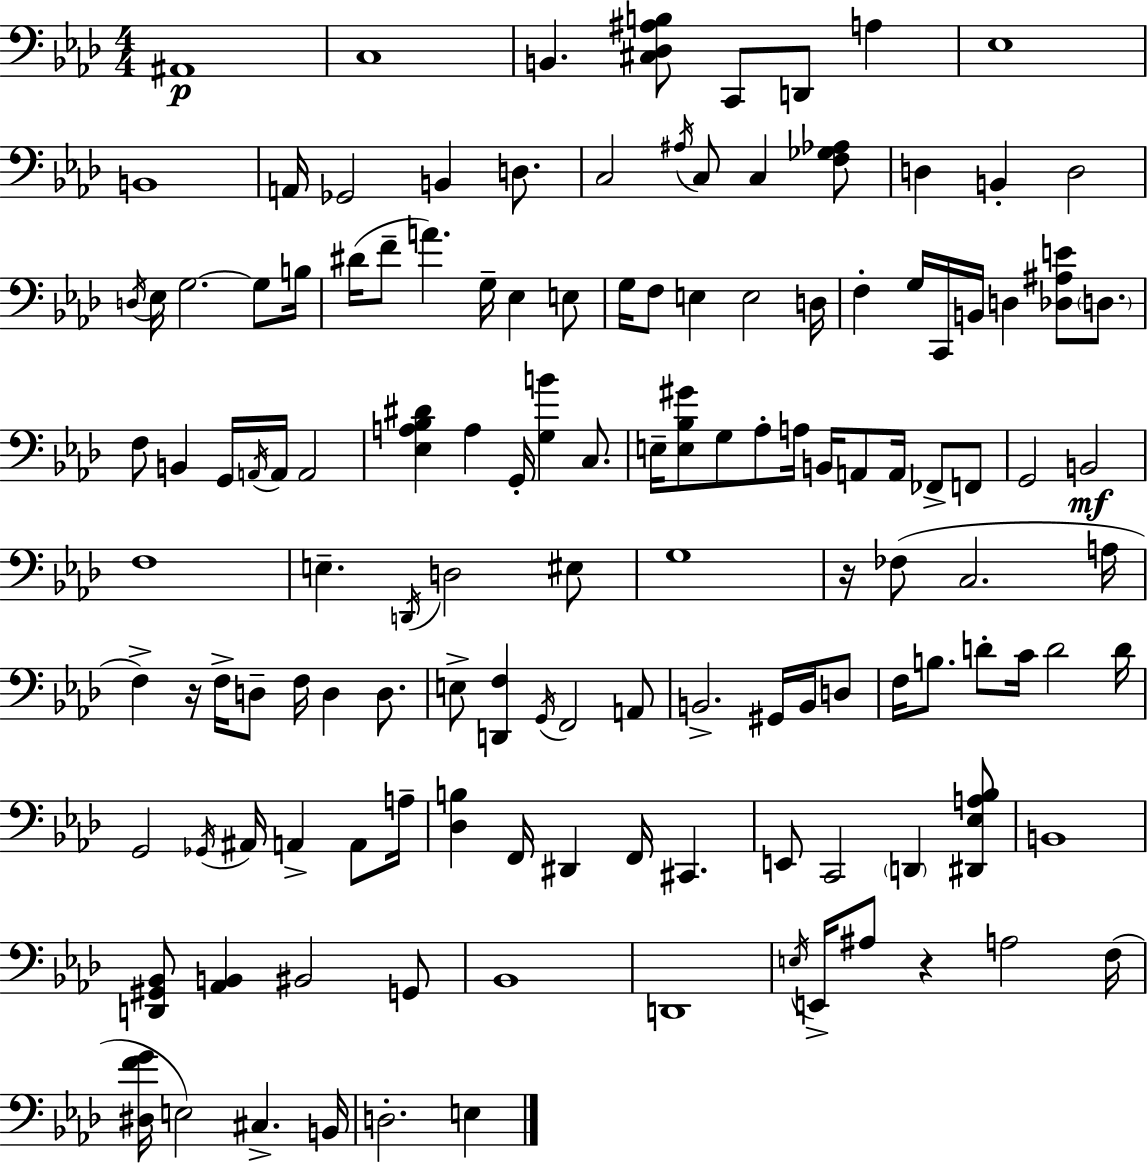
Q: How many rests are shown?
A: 3